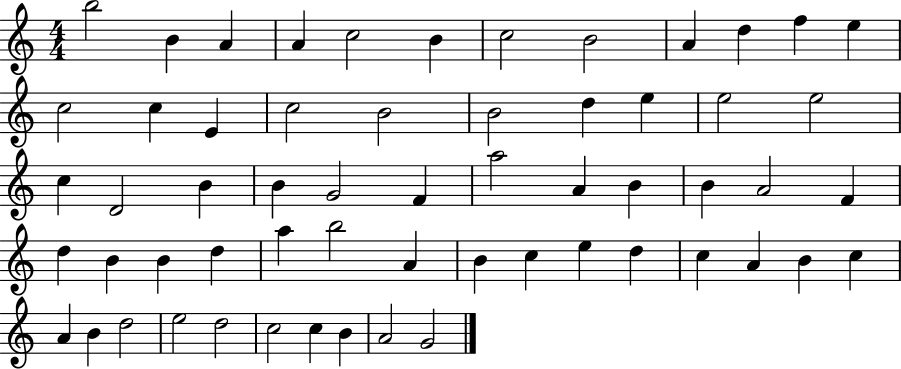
{
  \clef treble
  \numericTimeSignature
  \time 4/4
  \key c \major
  b''2 b'4 a'4 | a'4 c''2 b'4 | c''2 b'2 | a'4 d''4 f''4 e''4 | \break c''2 c''4 e'4 | c''2 b'2 | b'2 d''4 e''4 | e''2 e''2 | \break c''4 d'2 b'4 | b'4 g'2 f'4 | a''2 a'4 b'4 | b'4 a'2 f'4 | \break d''4 b'4 b'4 d''4 | a''4 b''2 a'4 | b'4 c''4 e''4 d''4 | c''4 a'4 b'4 c''4 | \break a'4 b'4 d''2 | e''2 d''2 | c''2 c''4 b'4 | a'2 g'2 | \break \bar "|."
}